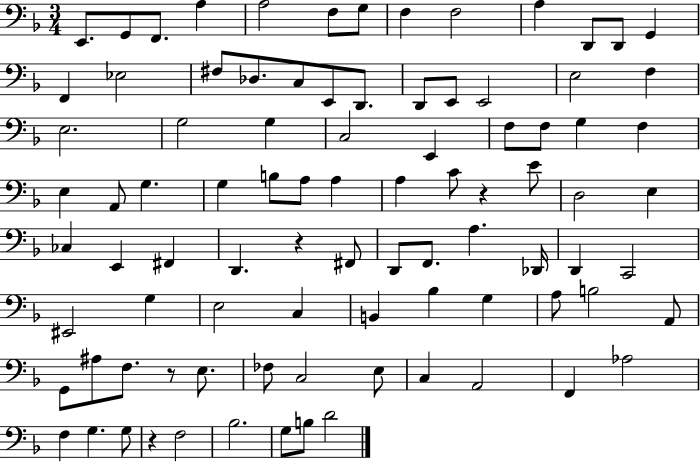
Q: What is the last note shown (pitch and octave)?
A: D4